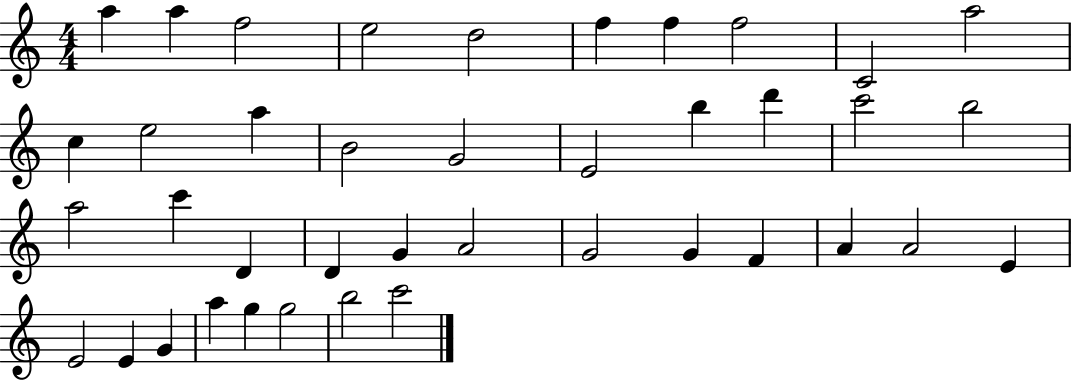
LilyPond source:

{
  \clef treble
  \numericTimeSignature
  \time 4/4
  \key c \major
  a''4 a''4 f''2 | e''2 d''2 | f''4 f''4 f''2 | c'2 a''2 | \break c''4 e''2 a''4 | b'2 g'2 | e'2 b''4 d'''4 | c'''2 b''2 | \break a''2 c'''4 d'4 | d'4 g'4 a'2 | g'2 g'4 f'4 | a'4 a'2 e'4 | \break e'2 e'4 g'4 | a''4 g''4 g''2 | b''2 c'''2 | \bar "|."
}